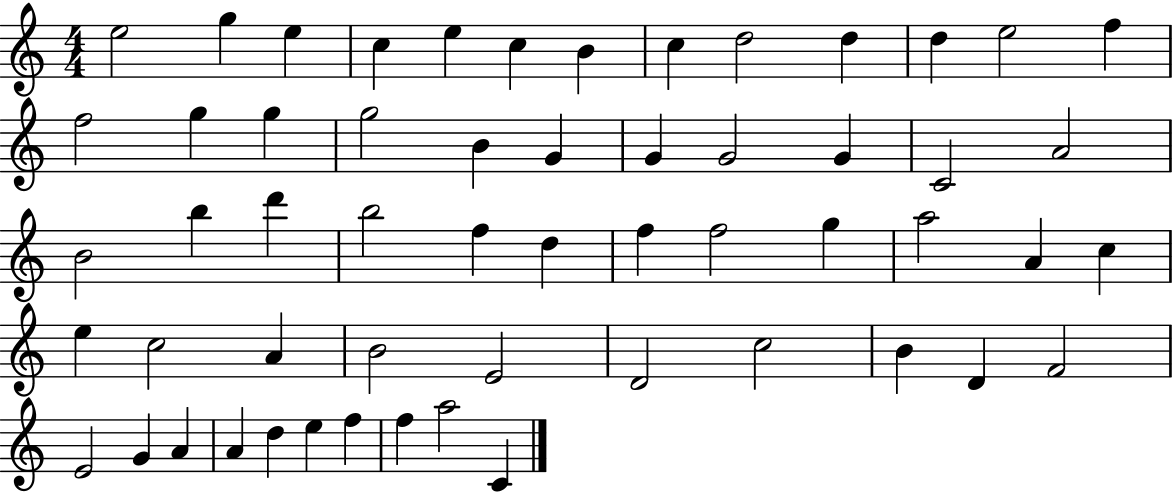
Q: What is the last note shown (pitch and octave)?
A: C4